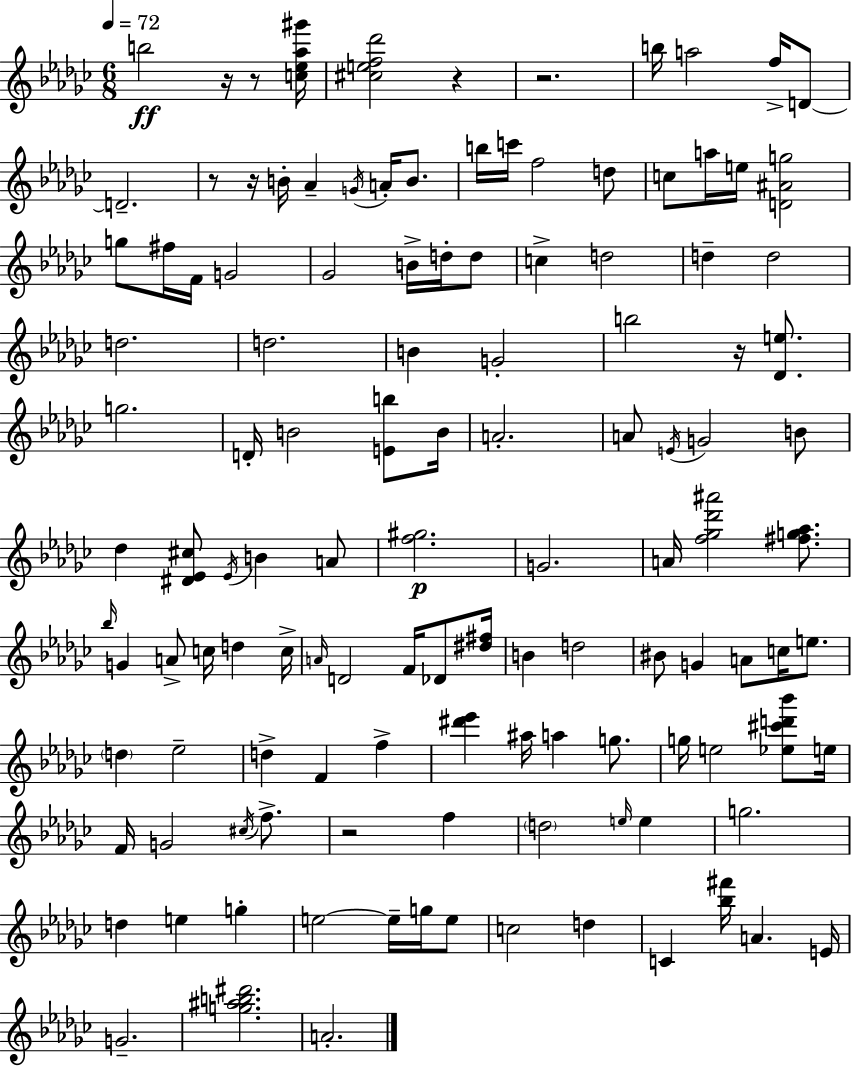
X:1
T:
M:6/8
L:1/8
Q:1/4=72
K:Ebm
!ff!=b4 z/2 z [=cea^g']/2 | [^c=efd']4 z2 | z6 | =b/2 =a4 !accent!f/2 =D- |
!tenuto!=D6 | z z/2 .=B/2 !tenuto!A2 {/=G/2} .=A/2 =B3/2 | =b/2 =c'/2 f4 =d | =c =a/2 =e/2 [=D^A=g]4 |
=g ^f/2 =F/2 =G4 | G4 !accent!=B/2 .=d/2 =d | !accent!=c2 =d4 | !tenuto!=d2 =d4 |
=d6 | =d6 | =B2 .=G4 | =b4 z/2 [D=e]3/2 |
=g6 | .=D/2 =B4 [=E=b] =B/2 | .=A6 | =A {/=E/2} =G4 =B |
d2 [^DE^c] {/E/2} =B2 =A | !p![f^g]6 | =G6 | =A/2 [fgd'^a']4 [^f=g_a]3/2 |
{b/2} =G2 !accent!=A =c/2 =d2 !accent!=c/2 | {=A/2} =D4 F/2 _D [^d^f]/2 | =B2 =d4 | ^B =G2 =A =c/2 =e3/2 |
=d2 !tenuto!e4 | !accent!=d2 F2 !accent!f2 | [^d'e']2 ^a/2 =a2 =g3/2 | =g/2 =e4 [_e^c'=d'b'] =e/2 |
F/2 =G4 {/^c/2} !accent!f3/2 | z4 f2 | =d4 {=e/2} =e2 | =g6 |
=d2 =e2 .=g2 | =e4- !tenuto!=e/2 =g/2 =e | =c4 =d2 | =C2 [b^f']/2 =A3 =E/2 |
!tenuto!=G6 | [=g^a=b^d']6 | .=A6 |]